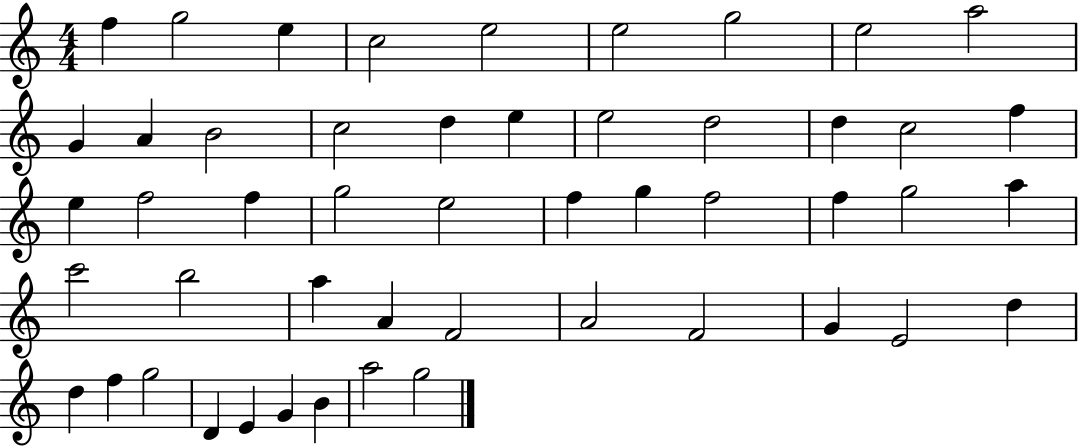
{
  \clef treble
  \numericTimeSignature
  \time 4/4
  \key c \major
  f''4 g''2 e''4 | c''2 e''2 | e''2 g''2 | e''2 a''2 | \break g'4 a'4 b'2 | c''2 d''4 e''4 | e''2 d''2 | d''4 c''2 f''4 | \break e''4 f''2 f''4 | g''2 e''2 | f''4 g''4 f''2 | f''4 g''2 a''4 | \break c'''2 b''2 | a''4 a'4 f'2 | a'2 f'2 | g'4 e'2 d''4 | \break d''4 f''4 g''2 | d'4 e'4 g'4 b'4 | a''2 g''2 | \bar "|."
}